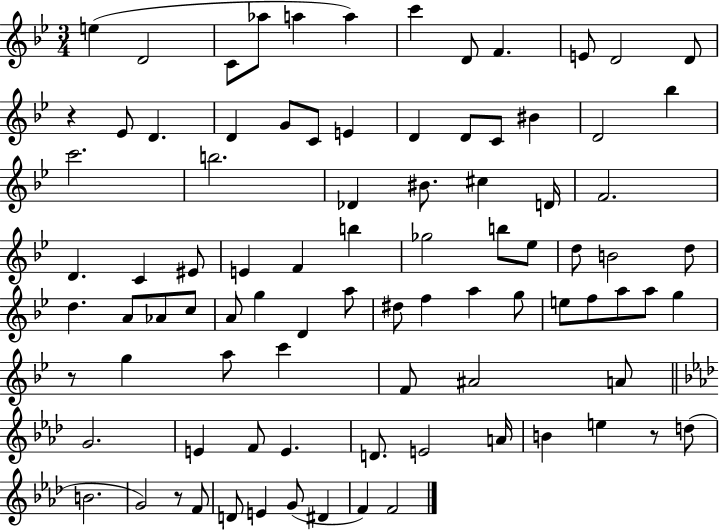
{
  \clef treble
  \numericTimeSignature
  \time 3/4
  \key bes \major
  e''4( d'2 | c'8 aes''8 a''4 a''4) | c'''4 d'8 f'4. | e'8 d'2 d'8 | \break r4 ees'8 d'4. | d'4 g'8 c'8 e'4 | d'4 d'8 c'8 bis'4 | d'2 bes''4 | \break c'''2. | b''2. | des'4 bis'8. cis''4 d'16 | f'2. | \break d'4. c'4 eis'8 | e'4 f'4 b''4 | ges''2 b''8 ees''8 | d''8 b'2 d''8 | \break d''4. a'8 aes'8 c''8 | a'8 g''4 d'4 a''8 | dis''8 f''4 a''4 g''8 | e''8 f''8 a''8 a''8 g''4 | \break r8 g''4 a''8 c'''4 | f'8 ais'2 a'8 | \bar "||" \break \key aes \major g'2. | e'4 f'8 e'4. | d'8. e'2 a'16 | b'4 e''4 r8 d''8( | \break b'2. | g'2) r8 f'8 | d'8 e'4 g'8( dis'4 | f'4) f'2 | \break \bar "|."
}